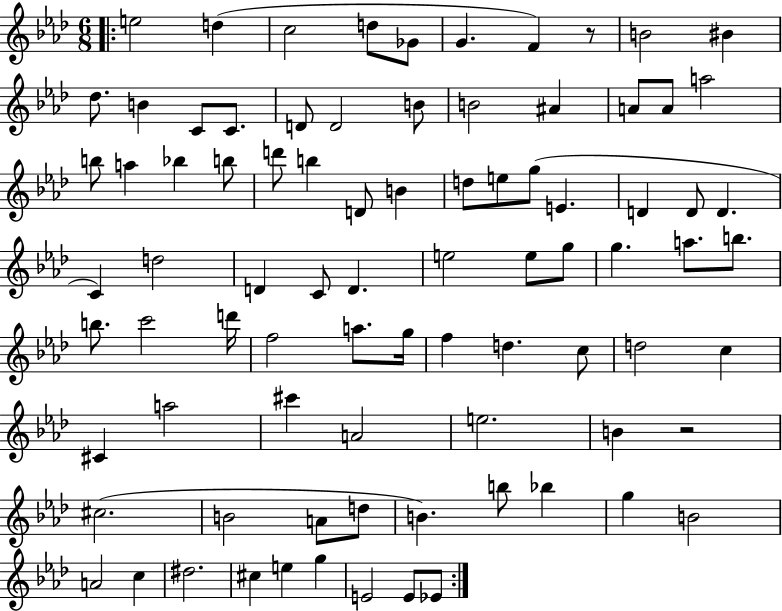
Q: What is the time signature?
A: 6/8